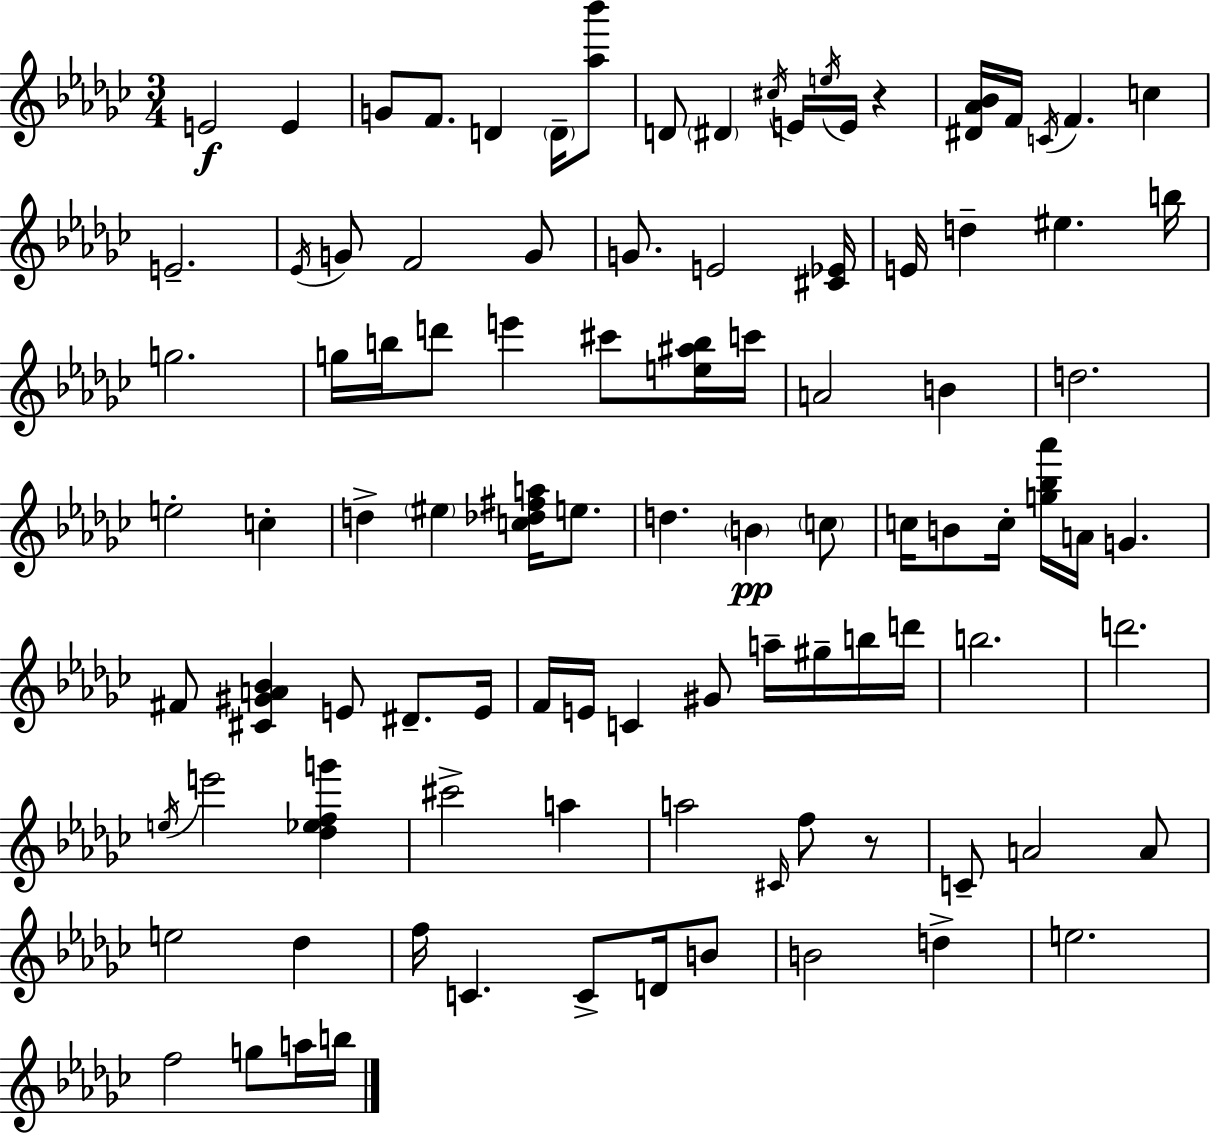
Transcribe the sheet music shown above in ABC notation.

X:1
T:
M:3/4
L:1/8
K:Ebm
!f!=E4 =E2 | =G F3/2 =D2 !tenuto!=D/2 [ab'] | =D ^D2 {/^c/2} =E/2 {/=e/2} =E/2 z2 | [^DAB]/2 F/2 {/=C/2} F3 =c2 |
!tenuto!=E6 | {/E/2} =G F4 =G | =G3/2 =E4 [^C_E]/2 | =E/2 !tenuto!=d2 ^e3 =b/2 |
=g6 | =g/2 =b/2 =d' =e'2 ^c' [=e^a=b]/2 =c'/2 | =A4 =B2 | =d6 |
.=e4 .=c2 | !accent!=d2 ^e2 [=c_d^f=a]/2 =e3/2 | =d3 !pp!=B2 =c | =c/2 =B .=c/2 [=g_ba']/2 =A/2 =G3 |
^F [^C^G=AB]2 =E !tenuto!^D3/2 =E/2 | F/2 =E/2 =C2 ^G !tenuto!=a/2 !tenuto!^g/2 =b/2 =d'/2 | =b6 | =d'6 |
{/=e/2} =e'4 [d_ef=g']2 | !accent!^c'4 =a2 | =a4 {^C/2} f z | !tenuto!=C =A4 =A |
=e4 d2 | f/2 =C3 !accent!=C =D/2 =B | =B4 !accent!=d2 | =e6 |
f4 =g =a/2 =b/2 |]